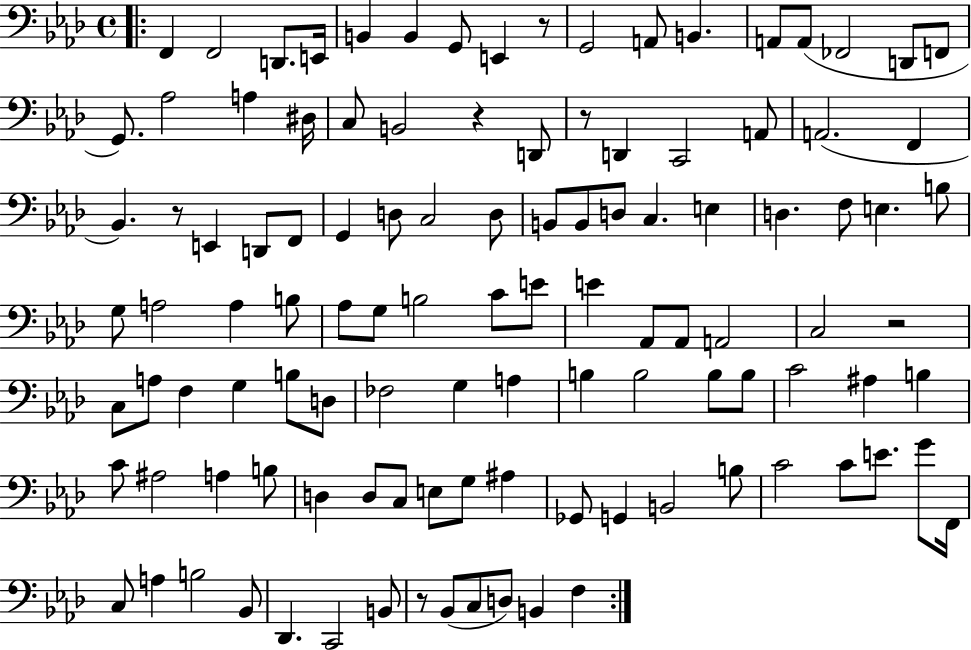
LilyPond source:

{
  \clef bass
  \time 4/4
  \defaultTimeSignature
  \key aes \major
  \repeat volta 2 { \bar ".|:" f,4 f,2 d,8. e,16 | b,4 b,4 g,8 e,4 r8 | g,2 a,8 b,4. | a,8 a,8( fes,2 d,8 f,8 | \break g,8.) aes2 a4 dis16 | c8 b,2 r4 d,8 | r8 d,4 c,2 a,8 | a,2.( f,4 | \break bes,4.) r8 e,4 d,8 f,8 | g,4 d8 c2 d8 | b,8 b,8 d8 c4. e4 | d4. f8 e4. b8 | \break g8 a2 a4 b8 | aes8 g8 b2 c'8 e'8 | e'4 aes,8 aes,8 a,2 | c2 r2 | \break c8 a8 f4 g4 b8 d8 | fes2 g4 a4 | b4 b2 b8 b8 | c'2 ais4 b4 | \break c'8 ais2 a4 b8 | d4 d8 c8 e8 g8 ais4 | ges,8 g,4 b,2 b8 | c'2 c'8 e'8. g'8 f,16 | \break c8 a4 b2 bes,8 | des,4. c,2 b,8 | r8 bes,8( c8 d8) b,4 f4 | }
}